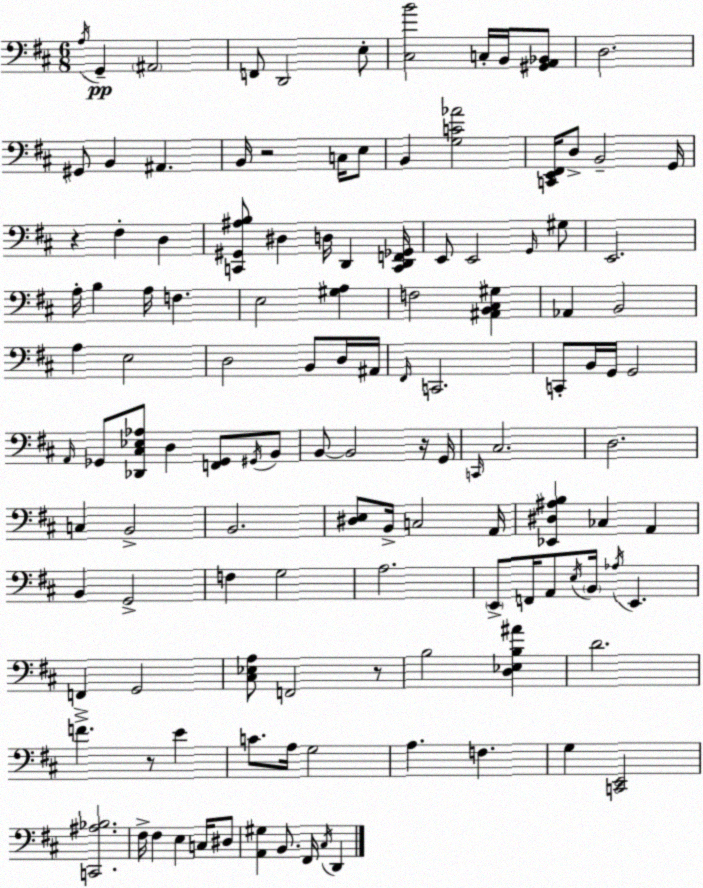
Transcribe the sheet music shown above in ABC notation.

X:1
T:
M:6/8
L:1/8
K:D clef=bass
{/A,/2} !pp!!tenuto!G,,2 ^A,,4 | =F,, D,,4 .E, | [C,B]4 .=C,/2 B,,/2 [^G,,A,,_B,,] | D,6 |
^G,, B,,2 ^A,,3 | B,,/2 z4 =C,/2 E, | B,,2 [G,=C_A]4 | [=C,,E,,F,,]/2 !accent!D, !tenuto!B,,4 G,,/2 |
z2 .F,2 D,2 | [=C,,^G,,^A,B,] ^D,2 =D,/2 =D,,2 [=C,,=D,,=F,,_G,,]/2 | E,, E,,4 {G,,/2} ^G, | E,,6 |
.A,/2 B,2 A,/2 =F,3 | E,4 [^G,A,]2 | =F,4 [^A,,B,,C,^G,]2 | _A,,2 B,,4 |
A,2 E,4 | D,4 B,, D,/2 ^A,,/2 | {F,,/2} =C,,6 | .=C,, B,,/2 G,,/2 G,,4 |
{A,,/2} _G,, [_D,,C,_E,_A,] =D,2 [=F,,_G,,] {/^G,,/2} B,, | B,,- B,,4 z/2 G,,/2 | {=C,,/2} ^C,6 | D,6 |
=C,2 !accent!B,,4 | B,,6 | [^D,E,] !accent!B,,/2 =C,4 A,,/2 | [_E,,^D,^A,B,]2 _C,2 =A,,2 |
B,,2 !accent!G,,4 | =F,2 G,4 | A,6 | !accent!E,, =F,,/2 A,, {/E,/2} B,,/2 {/_A,/2} E,,3 |
!accent!=F,,2 G,,4 | [C,_E,A,] =F,,4 z | B,4 [D,_E,B,^A]2 | D6 |
!accent!=F3 z E2 | =C3/2 A,/2 G,4 | A,3 =F,3 | G,2 [=C,,E,,]4 |
[=C,,^A,_B,]6 | !accent!F,/2 F,2 E,2 =C,/2 ^D, | [A,,^G,]2 B,,3/2 F,,/2 {/C,/2} D,,2 |]